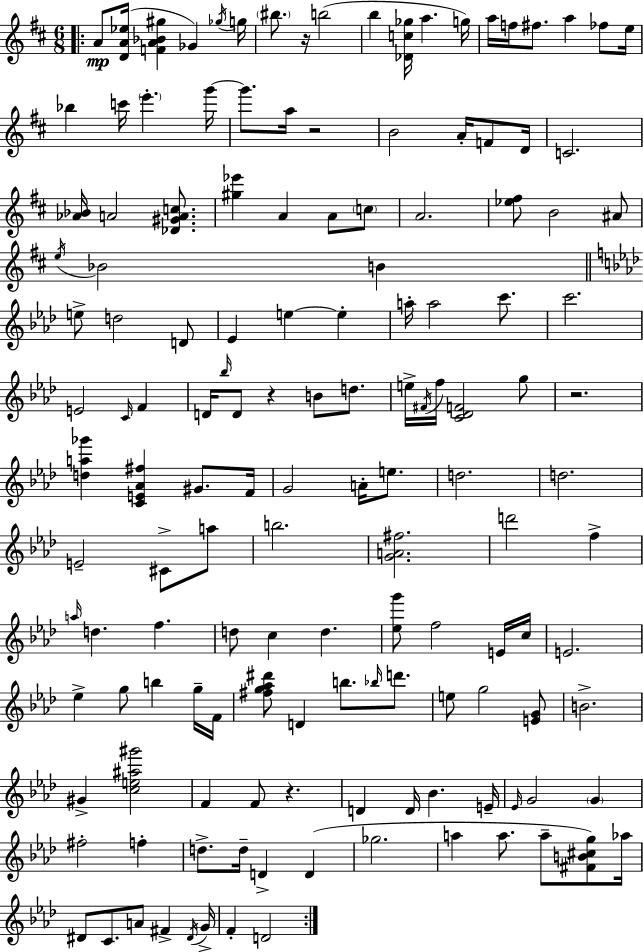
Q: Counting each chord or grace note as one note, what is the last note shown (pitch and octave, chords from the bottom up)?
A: D4